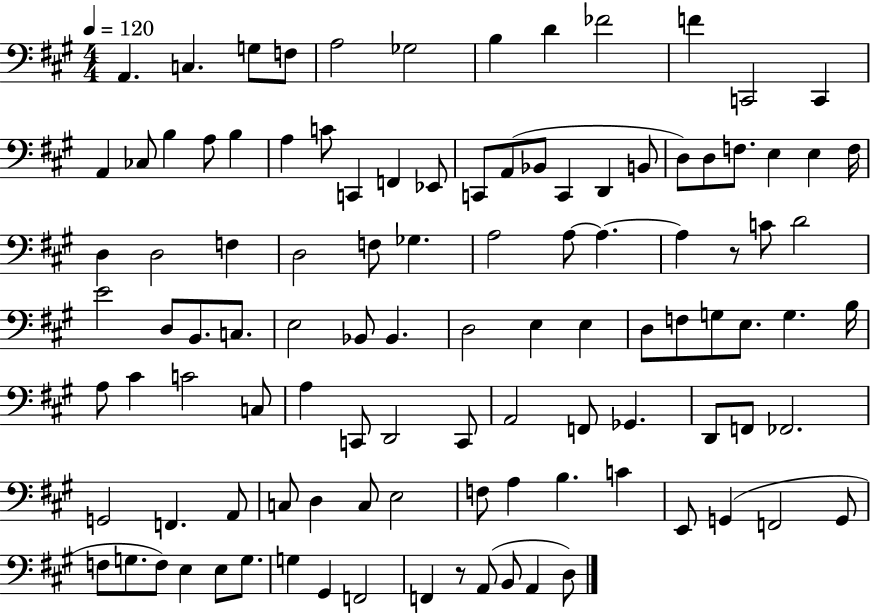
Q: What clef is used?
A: bass